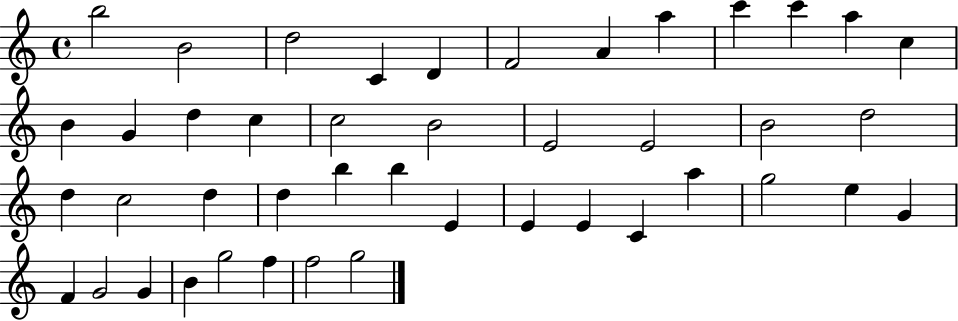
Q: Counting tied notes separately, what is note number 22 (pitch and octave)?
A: D5